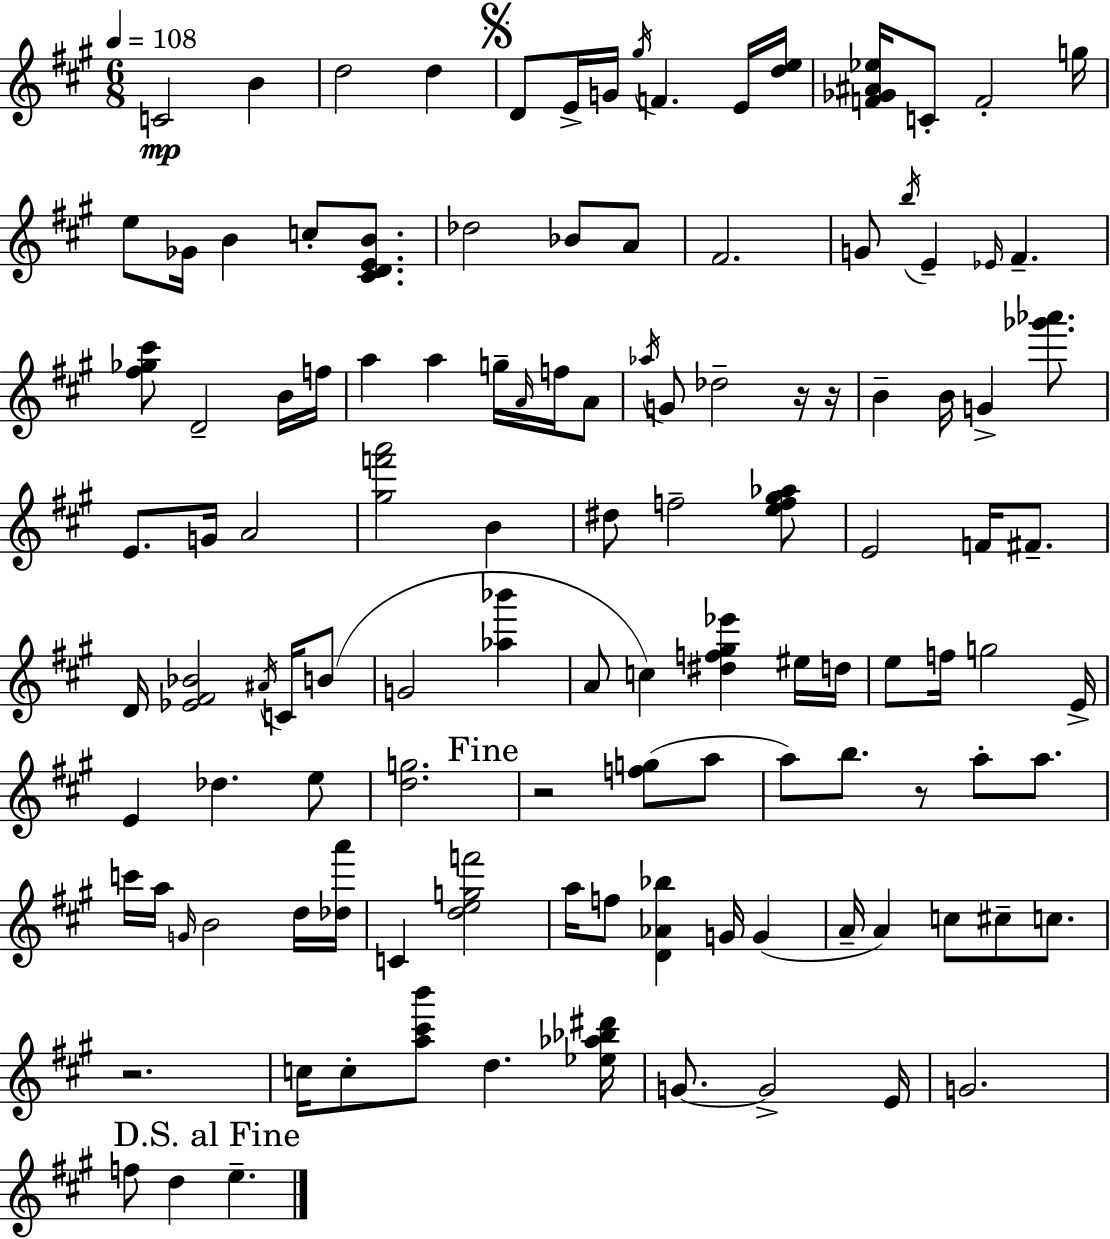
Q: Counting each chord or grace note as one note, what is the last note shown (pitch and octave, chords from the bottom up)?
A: E5